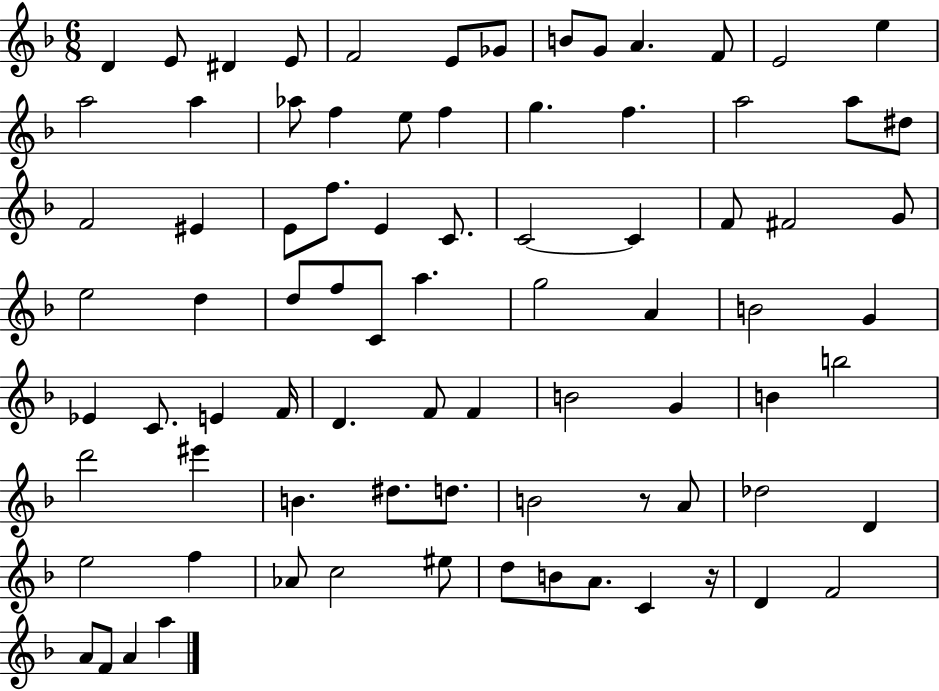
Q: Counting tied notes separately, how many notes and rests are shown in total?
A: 82